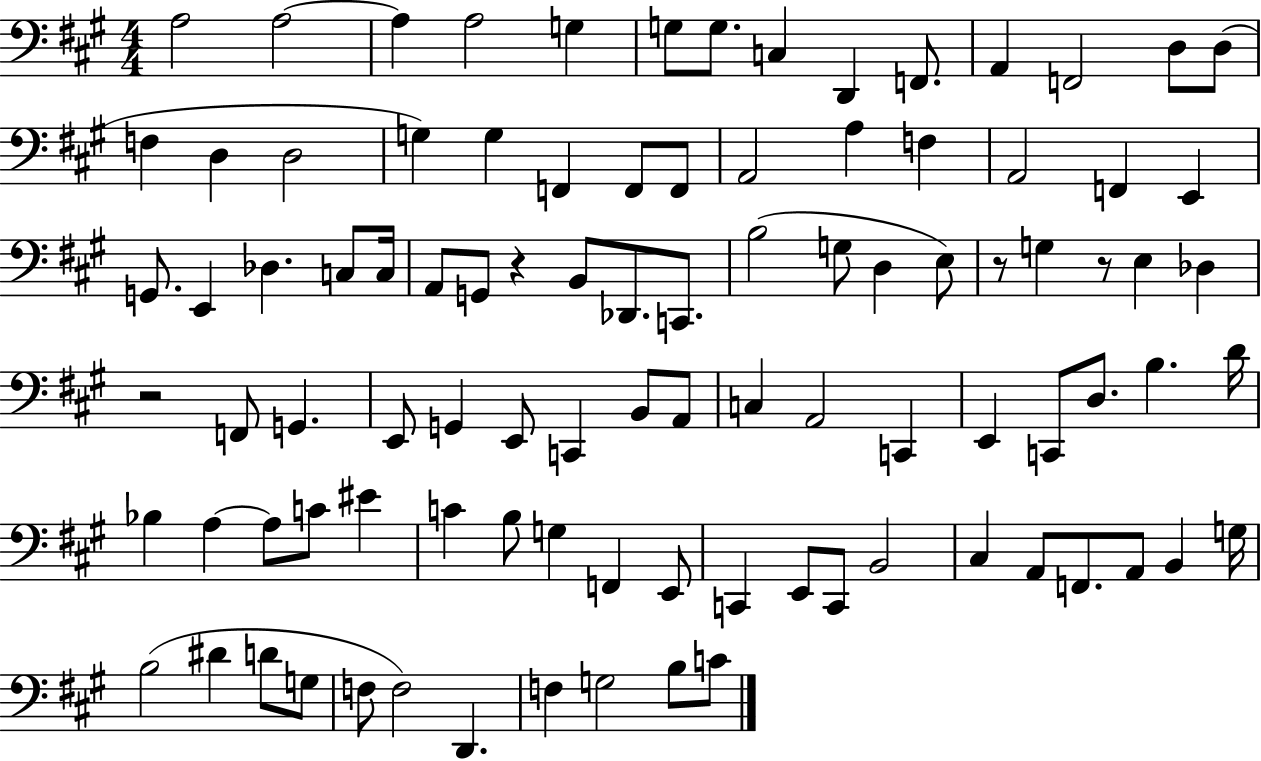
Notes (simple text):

A3/h A3/h A3/q A3/h G3/q G3/e G3/e. C3/q D2/q F2/e. A2/q F2/h D3/e D3/e F3/q D3/q D3/h G3/q G3/q F2/q F2/e F2/e A2/h A3/q F3/q A2/h F2/q E2/q G2/e. E2/q Db3/q. C3/e C3/s A2/e G2/e R/q B2/e Db2/e. C2/e. B3/h G3/e D3/q E3/e R/e G3/q R/e E3/q Db3/q R/h F2/e G2/q. E2/e G2/q E2/e C2/q B2/e A2/e C3/q A2/h C2/q E2/q C2/e D3/e. B3/q. D4/s Bb3/q A3/q A3/e C4/e E#4/q C4/q B3/e G3/q F2/q E2/e C2/q E2/e C2/e B2/h C#3/q A2/e F2/e. A2/e B2/q G3/s B3/h D#4/q D4/e G3/e F3/e F3/h D2/q. F3/q G3/h B3/e C4/e